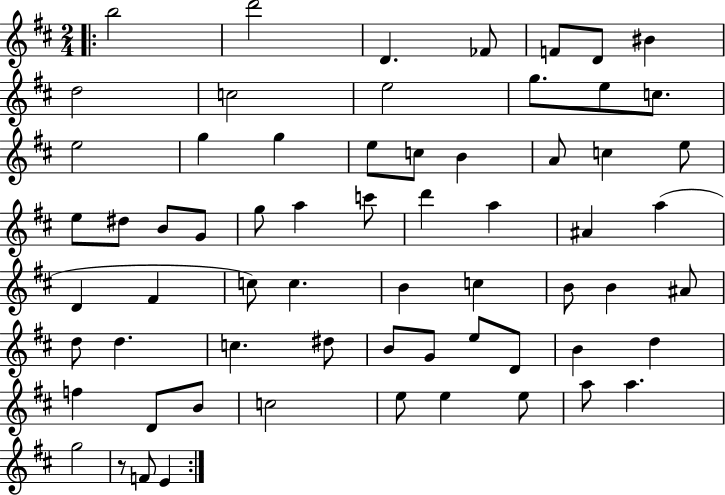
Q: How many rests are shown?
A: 1